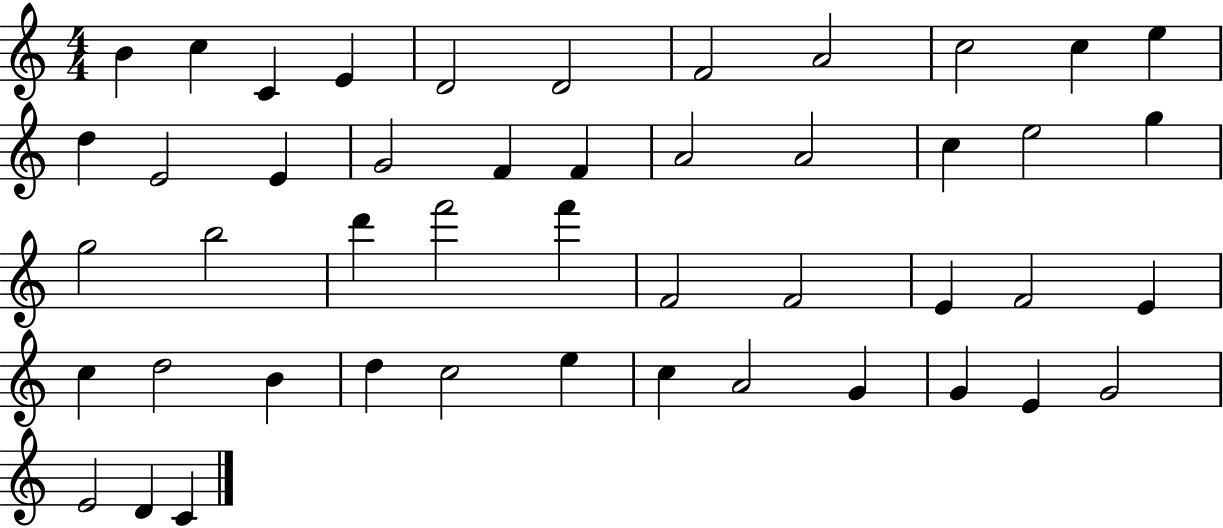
{
  \clef treble
  \numericTimeSignature
  \time 4/4
  \key c \major
  b'4 c''4 c'4 e'4 | d'2 d'2 | f'2 a'2 | c''2 c''4 e''4 | \break d''4 e'2 e'4 | g'2 f'4 f'4 | a'2 a'2 | c''4 e''2 g''4 | \break g''2 b''2 | d'''4 f'''2 f'''4 | f'2 f'2 | e'4 f'2 e'4 | \break c''4 d''2 b'4 | d''4 c''2 e''4 | c''4 a'2 g'4 | g'4 e'4 g'2 | \break e'2 d'4 c'4 | \bar "|."
}